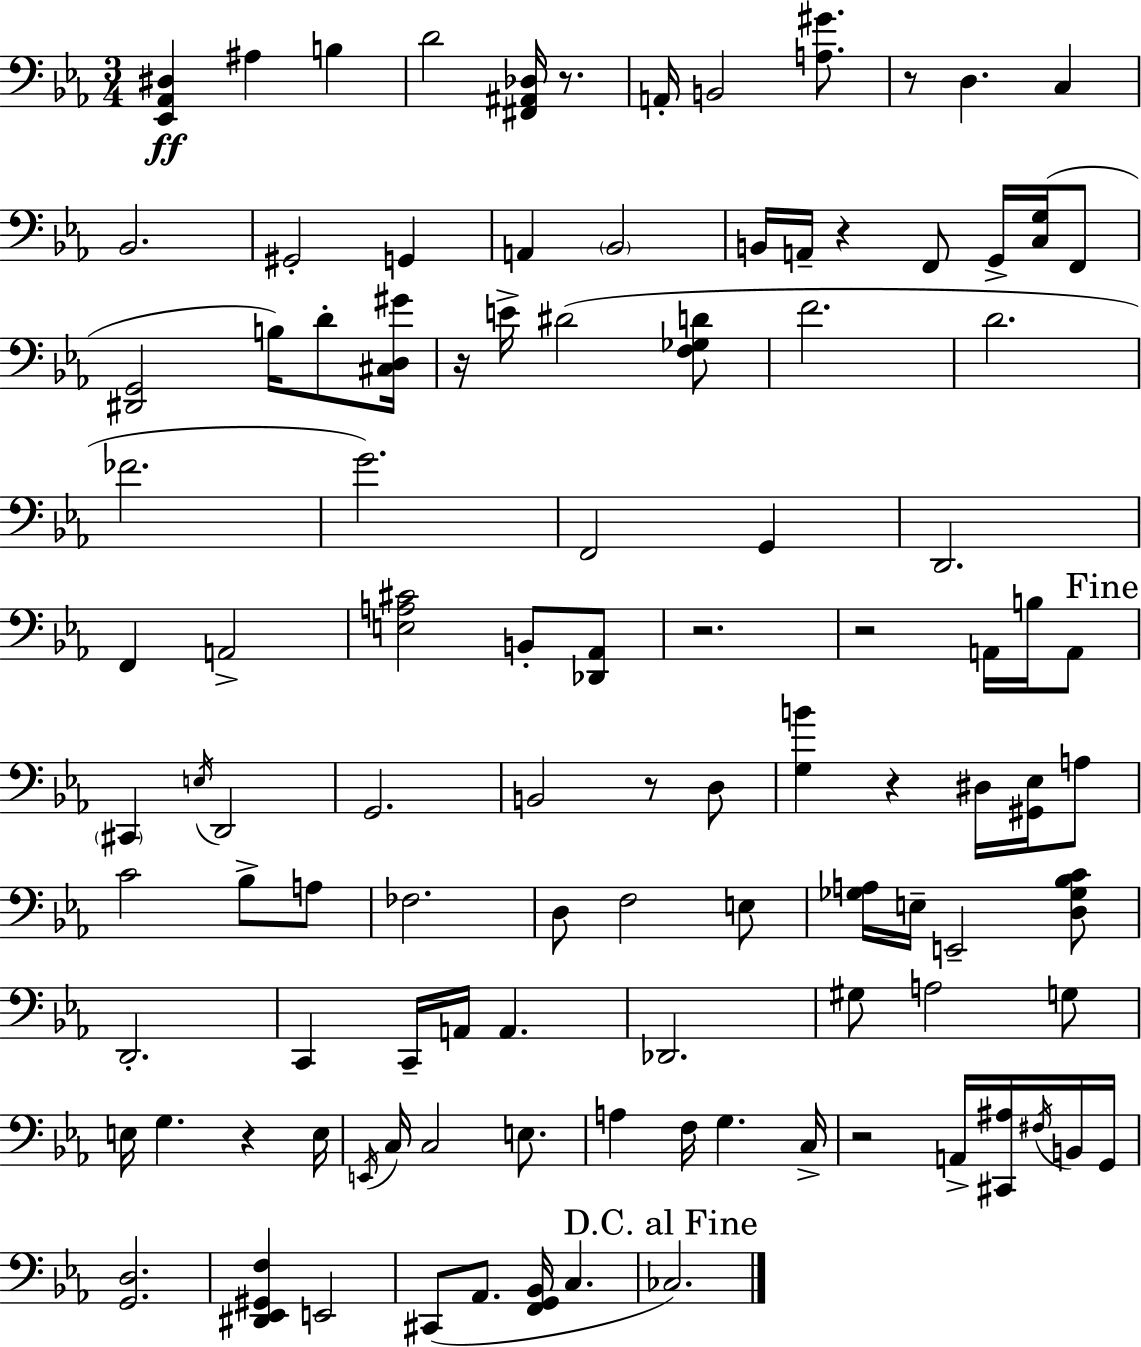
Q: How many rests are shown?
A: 10